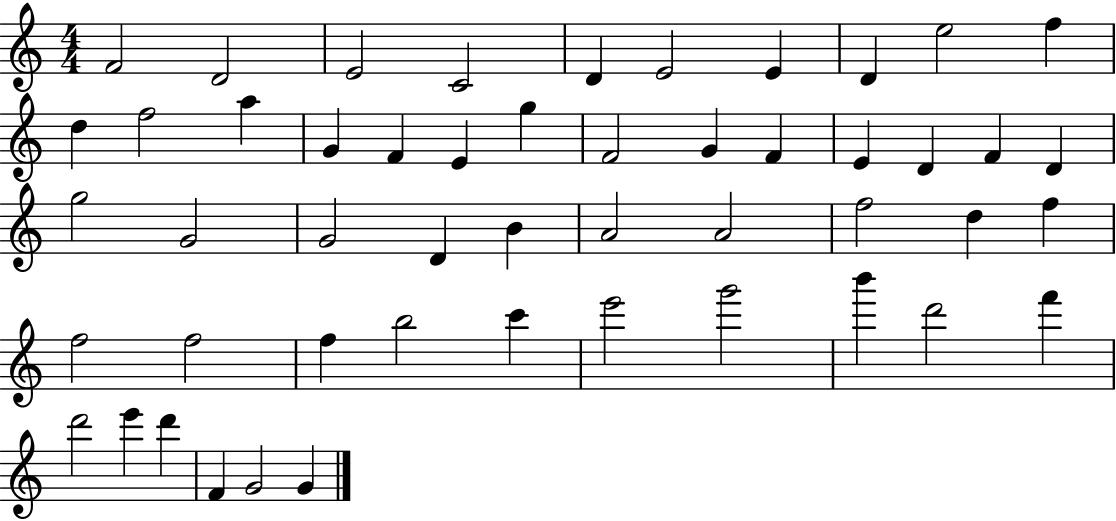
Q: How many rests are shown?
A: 0